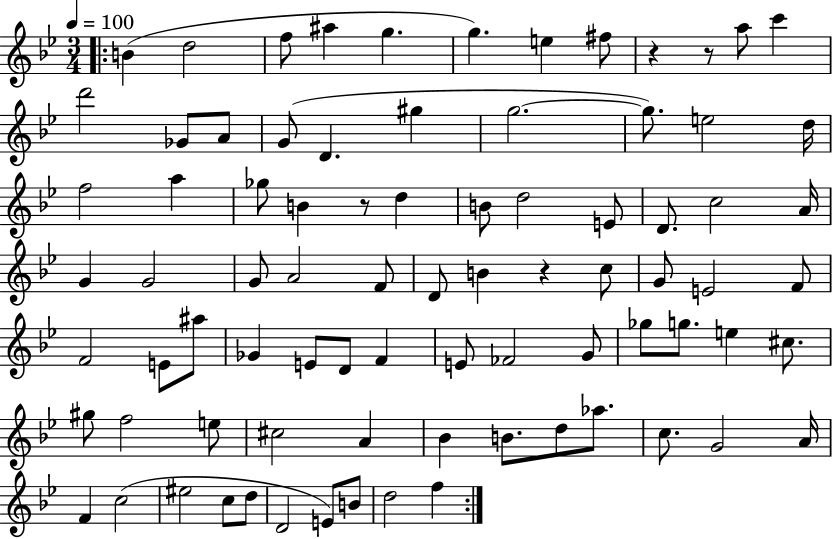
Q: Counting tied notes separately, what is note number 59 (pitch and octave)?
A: E5